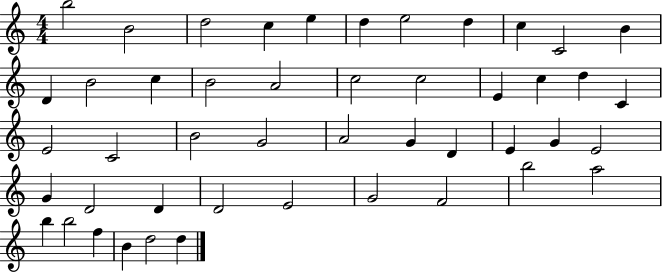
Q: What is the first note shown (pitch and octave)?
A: B5